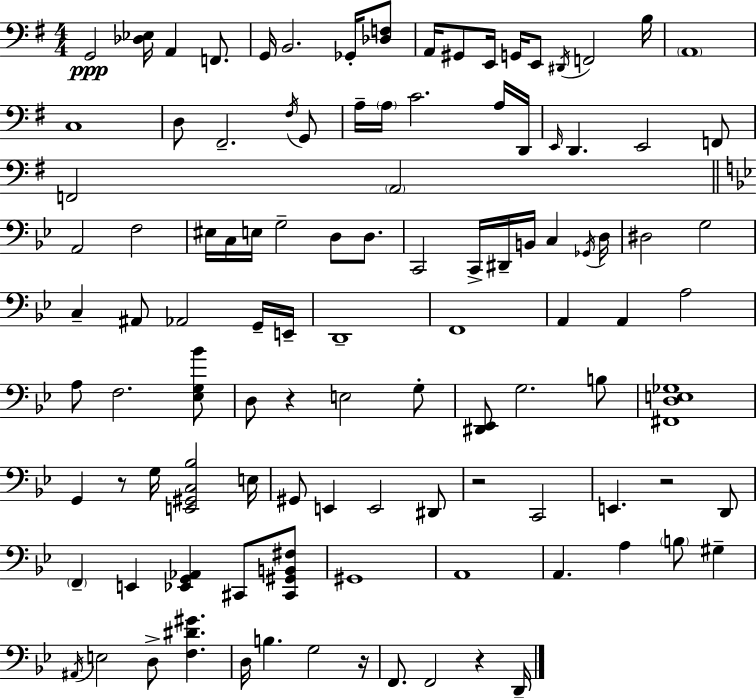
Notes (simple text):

G2/h [Db3,Eb3]/s A2/q F2/e. G2/s B2/h. Gb2/s [Db3,F3]/e A2/s G#2/e E2/s G2/s E2/e {D#2/s} F2/h B3/s A2/w C3/w D3/e F#2/h. {F#3/s} G2/e A3/s A3/s C4/h. A3/s D2/s {E2/s} D2/q. E2/h F2/e F2/h A2/h A2/h F3/h E#3/s C3/s E3/s G3/h D3/e D3/e. C2/h C2/s D#2/s B2/s C3/q {Gb2/s} D3/s D#3/h G3/h C3/q A#2/e Ab2/h G2/s E2/s D2/w F2/w A2/q A2/q A3/h A3/e F3/h. [Eb3,G3,Bb4]/e D3/e R/q E3/h G3/e [D#2,Eb2]/e G3/h. B3/e [F#2,D3,E3,Gb3]/w G2/q R/e G3/s [E2,G#2,C3,Bb3]/h E3/s G#2/e E2/q E2/h D#2/e R/h C2/h E2/q. R/h D2/e F2/q E2/q [Eb2,G2,Ab2]/q C#2/e [C#2,G#2,B2,F#3]/e G#2/w A2/w A2/q. A3/q B3/e G#3/q {A#2/s} E3/h D3/e [F3,D#4,G#4]/q. D3/s B3/q. G3/h R/s F2/e. F2/h R/q D2/s